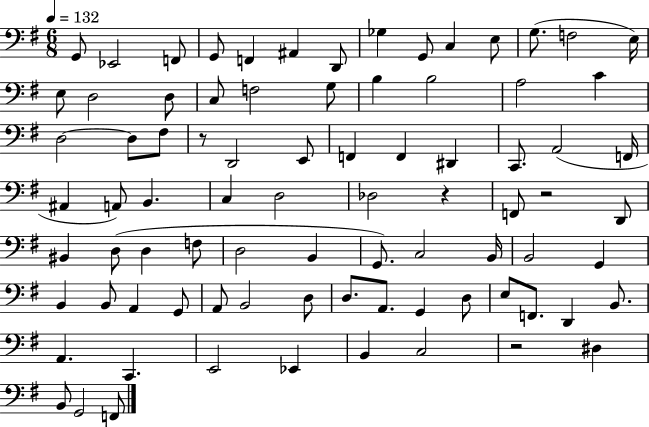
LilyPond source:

{
  \clef bass
  \numericTimeSignature
  \time 6/8
  \key g \major
  \tempo 4 = 132
  g,8 ees,2 f,8 | g,8 f,4 ais,4 d,8 | ges4 g,8 c4 e8 | g8.( f2 e16) | \break e8 d2 d8 | c8 f2 g8 | b4 b2 | a2 c'4 | \break d2~ d8 fis8 | r8 d,2 e,8 | f,4 f,4 dis,4 | c,8. a,2( f,16 | \break ais,4 a,8) b,4. | c4 d2 | des2 r4 | f,8 r2 d,8 | \break bis,4 d8( d4 f8 | d2 b,4 | g,8.) c2 b,16 | b,2 g,4 | \break b,4 b,8 a,4 g,8 | a,8 b,2 d8 | d8. a,8. g,4 d8 | e8 f,8. d,4 b,8. | \break a,4. c,4. | e,2 ees,4 | b,4 c2 | r2 dis4 | \break b,8 g,2 f,8 | \bar "|."
}